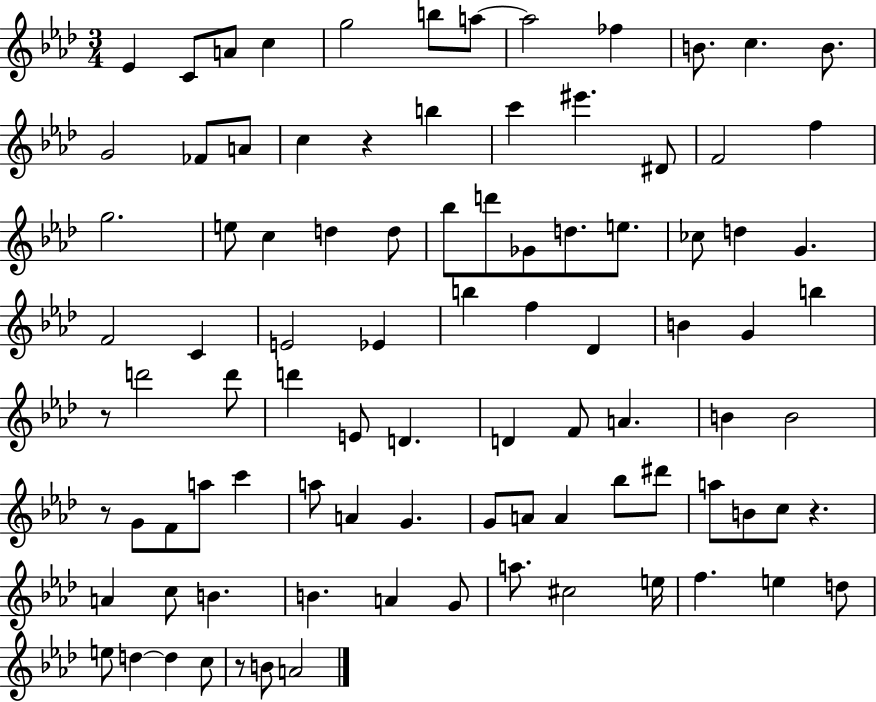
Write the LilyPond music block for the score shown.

{
  \clef treble
  \numericTimeSignature
  \time 3/4
  \key aes \major
  ees'4 c'8 a'8 c''4 | g''2 b''8 a''8~ | a''2 fes''4 | b'8. c''4. b'8. | \break g'2 fes'8 a'8 | c''4 r4 b''4 | c'''4 eis'''4. dis'8 | f'2 f''4 | \break g''2. | e''8 c''4 d''4 d''8 | bes''8 d'''8 ges'8 d''8. e''8. | ces''8 d''4 g'4. | \break f'2 c'4 | e'2 ees'4 | b''4 f''4 des'4 | b'4 g'4 b''4 | \break r8 d'''2 d'''8 | d'''4 e'8 d'4. | d'4 f'8 a'4. | b'4 b'2 | \break r8 g'8 f'8 a''8 c'''4 | a''8 a'4 g'4. | g'8 a'8 a'4 bes''8 dis'''8 | a''8 b'8 c''8 r4. | \break a'4 c''8 b'4. | b'4. a'4 g'8 | a''8. cis''2 e''16 | f''4. e''4 d''8 | \break e''8 d''4~ d''4 c''8 | r8 b'8 a'2 | \bar "|."
}